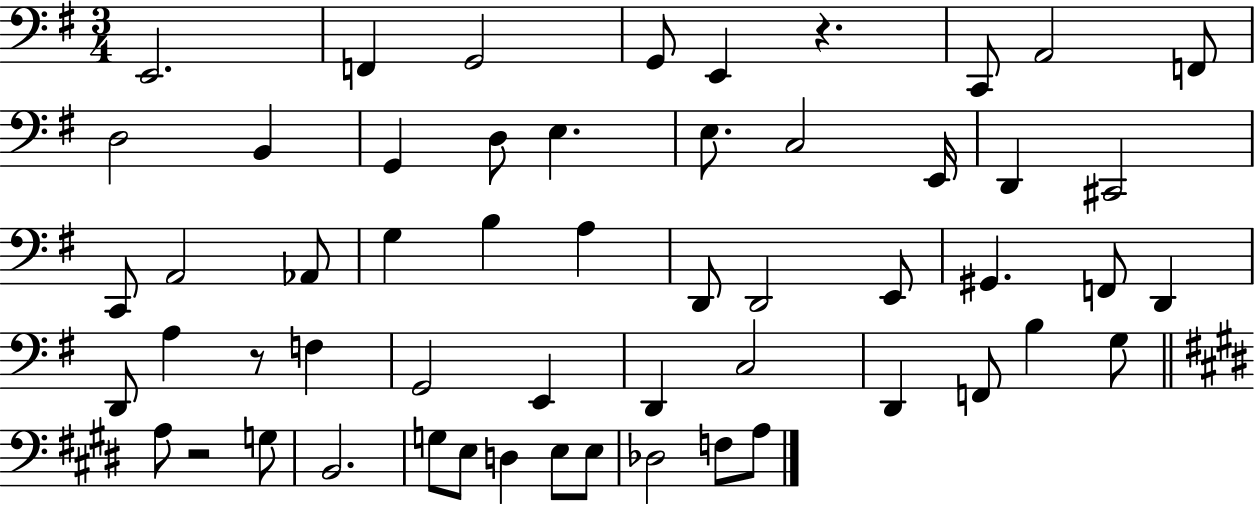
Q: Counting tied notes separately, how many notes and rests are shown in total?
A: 55